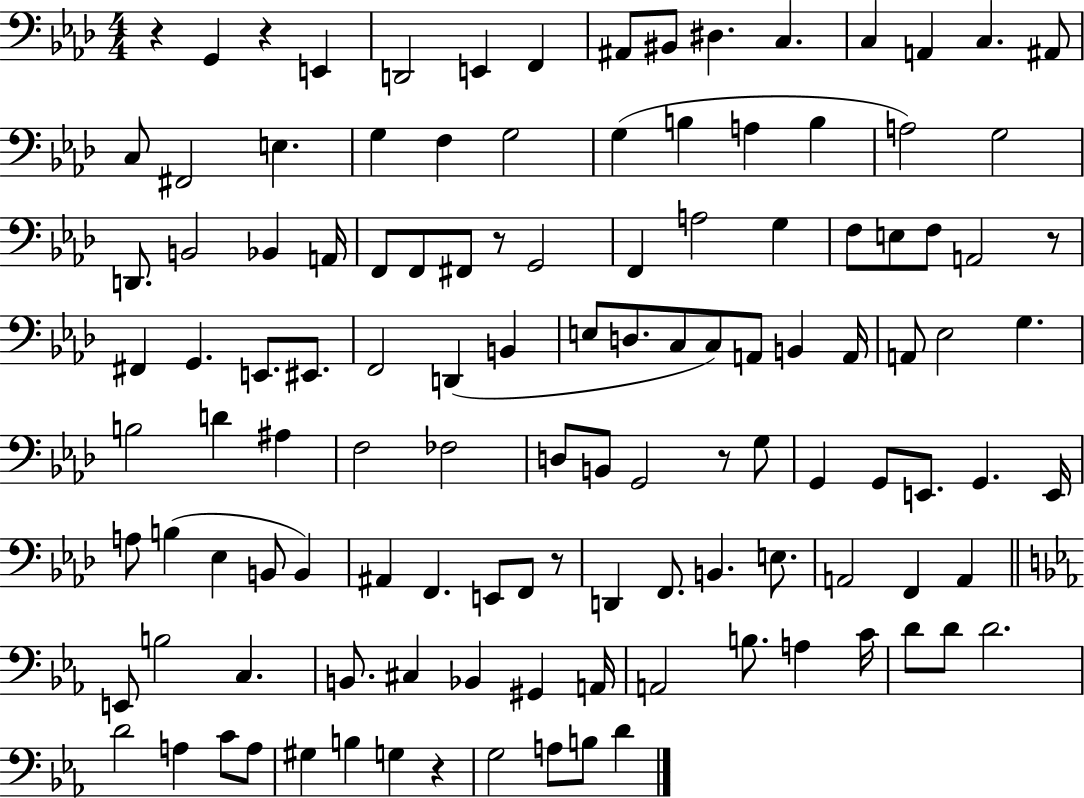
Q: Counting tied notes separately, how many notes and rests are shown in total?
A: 120